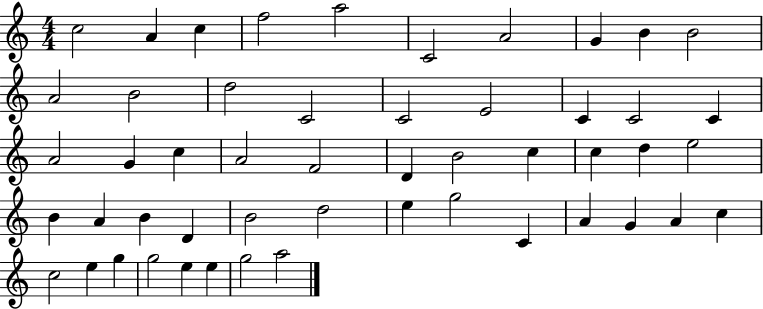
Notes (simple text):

C5/h A4/q C5/q F5/h A5/h C4/h A4/h G4/q B4/q B4/h A4/h B4/h D5/h C4/h C4/h E4/h C4/q C4/h C4/q A4/h G4/q C5/q A4/h F4/h D4/q B4/h C5/q C5/q D5/q E5/h B4/q A4/q B4/q D4/q B4/h D5/h E5/q G5/h C4/q A4/q G4/q A4/q C5/q C5/h E5/q G5/q G5/h E5/q E5/q G5/h A5/h